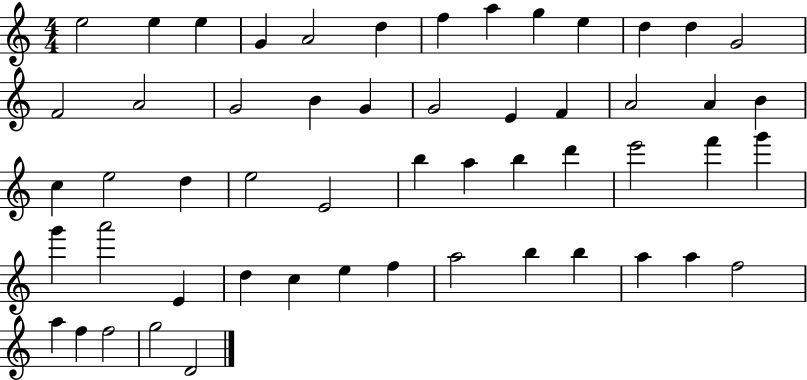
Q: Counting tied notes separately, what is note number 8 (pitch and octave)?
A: A5